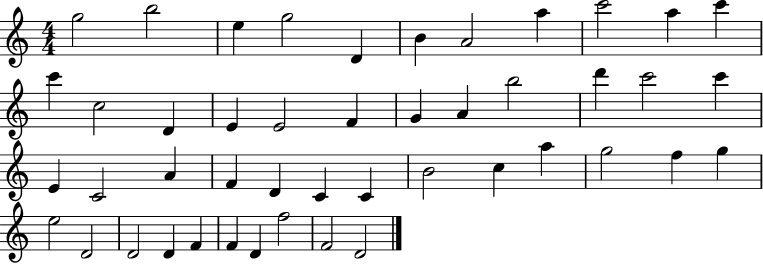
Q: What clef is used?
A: treble